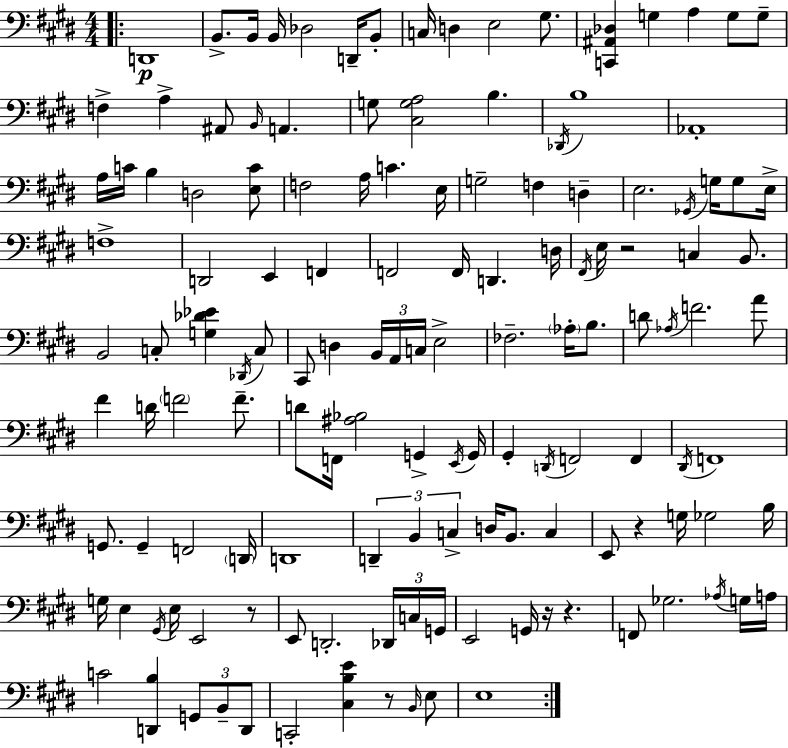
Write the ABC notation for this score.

X:1
T:
M:4/4
L:1/8
K:E clef=bass
|: !p!=D,,8 | !accent!B,,3/2 B,,/2 B,,/2 _D,4 !tenuto!=D,,/2 .B,, | =C,/2 =D,2 E,4 G,3/2 | [=C,,^A,,_D,]2 =G,2 =A,2 =G, !tenuto!=G, |
!accent!=F,2 !accent!A,2 ^A,, {B,,/2} =A,,3 | =G, [C,=G,A,]4 B,3 | {/_D,,/2} B,8 | ._A,,8 |
A,/2 =C/2 B,2 =D,4 [E,=C] | =F,4 A,/2 =C3 E,/2 | !tenuto!=G,4 =F,2 !tenuto!=D,2 | E,6 {/_G,,/2} =G,/2 =G, !accent!E,/2 |
!accent!=F,8 | =D,,4 E,,2 =F,,2 | =F,,4 =F,,/2 =D,,3 =D,/2 | {/F,,/2} E,/2 z4 =C,2 B,,3/2 |
B,,4 .=C, [=G,_D_E]2 {/_D,,/2} =C, | C,, =D,2 (3B,,/2 A,,/2 =C,/2 !accent!E,4 | !tenuto!_F,6 ._A,/2 B,3/2 | =D {/_A,/2} =F6 =A |
F2 =D/2 =F4 !tenuto!=F3/2 | =D =F,,/2 [^A,_B,]4 !accent!=G,,2 {/E,,/2} =G,,/2 | .G,,2 {/=D,,/2} =F,,4 =F,,2 | {/D,,/2} =F,,8 |
=G,,3/2 !tenuto!=G,,2 =F,,4 =D,,/2 | =D,,8 | (3!tenuto!=D,,2 B,,2 !accent!=C,2 =D,/2 B,,3/2 =C,2 | E,, z2 =G,/2 _G,4 B,/2 |
=G,/2 E,2 {/^G,,/2} E,/2 E,,4 z | E,, .=D,,6 (3_D,,/2 =C,/2 =G,,/2 | E,,4 =G,,/2 z/2 z3 | =F,, _G,6 {/_A,/2} =G,/2 =A,/2 |
=C4 [=D,,B,]2 (3=G,, !tenuto!B,, =D,, | .=C,,4 [^C,B,E]2 z {B,,/2} E, | E,8 :|